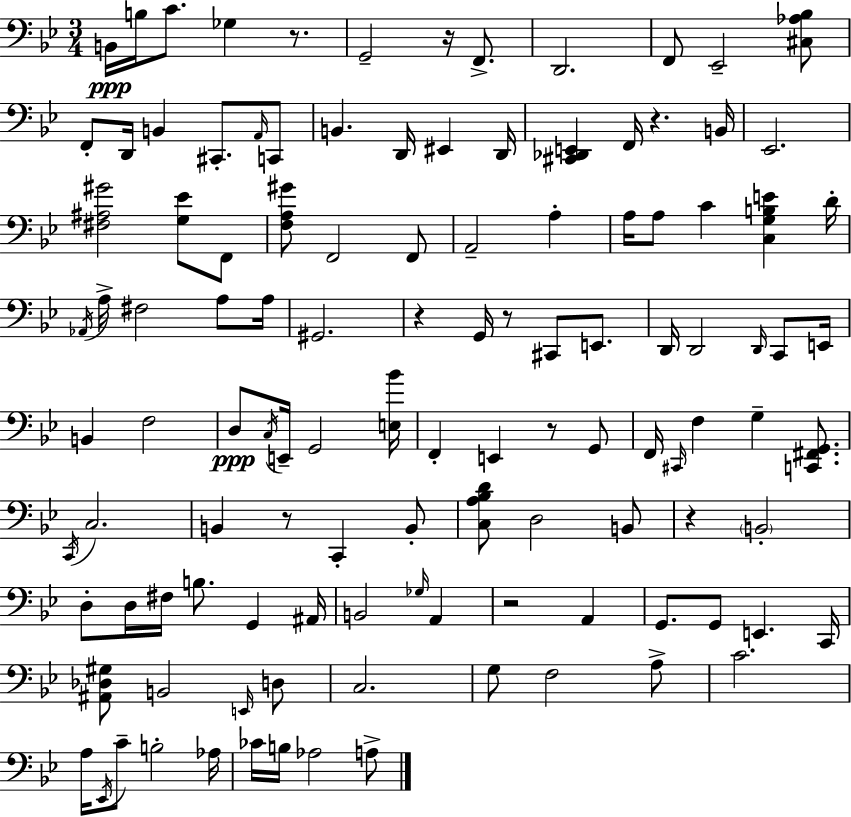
B2/s B3/s C4/e. Gb3/q R/e. G2/h R/s F2/e. D2/h. F2/e Eb2/h [C#3,Ab3,Bb3]/e F2/e D2/s B2/q C#2/e. {A2/s} C2/e B2/q. D2/s E#2/q D2/s [C#2,Db2,E2]/q F2/s R/q. B2/s Eb2/h. [F#3,A#3,G#4]/h [G3,Eb4]/e F2/e [F3,A3,G#4]/e F2/h F2/e A2/h A3/q A3/s A3/e C4/q [C3,G3,B3,E4]/q D4/s {Ab2/s} A3/s F#3/h A3/e A3/s G#2/h. R/q G2/s R/e C#2/e E2/e. D2/s D2/h {D2/s} C2/e E2/s B2/q F3/h D3/e {C3/s} E2/s G2/h [E3,Bb4]/s F2/q E2/q R/e G2/e F2/s {C#2/s} F3/q G3/q [C2,F#2,G2]/e. {C2/s} C3/h. B2/q R/e C2/q B2/e [C3,A3,Bb3,D4]/e D3/h B2/e R/q B2/h D3/e D3/s F#3/s B3/e. G2/q A#2/s B2/h {Gb3/s} A2/q R/h A2/q G2/e. G2/e E2/q. C2/s [A#2,Db3,G#3]/e B2/h {E2/s} D3/e C3/h. G3/e F3/h A3/e C4/h. A3/s {Eb2/s} C4/e B3/h Ab3/s Cb4/s B3/s Ab3/h A3/e